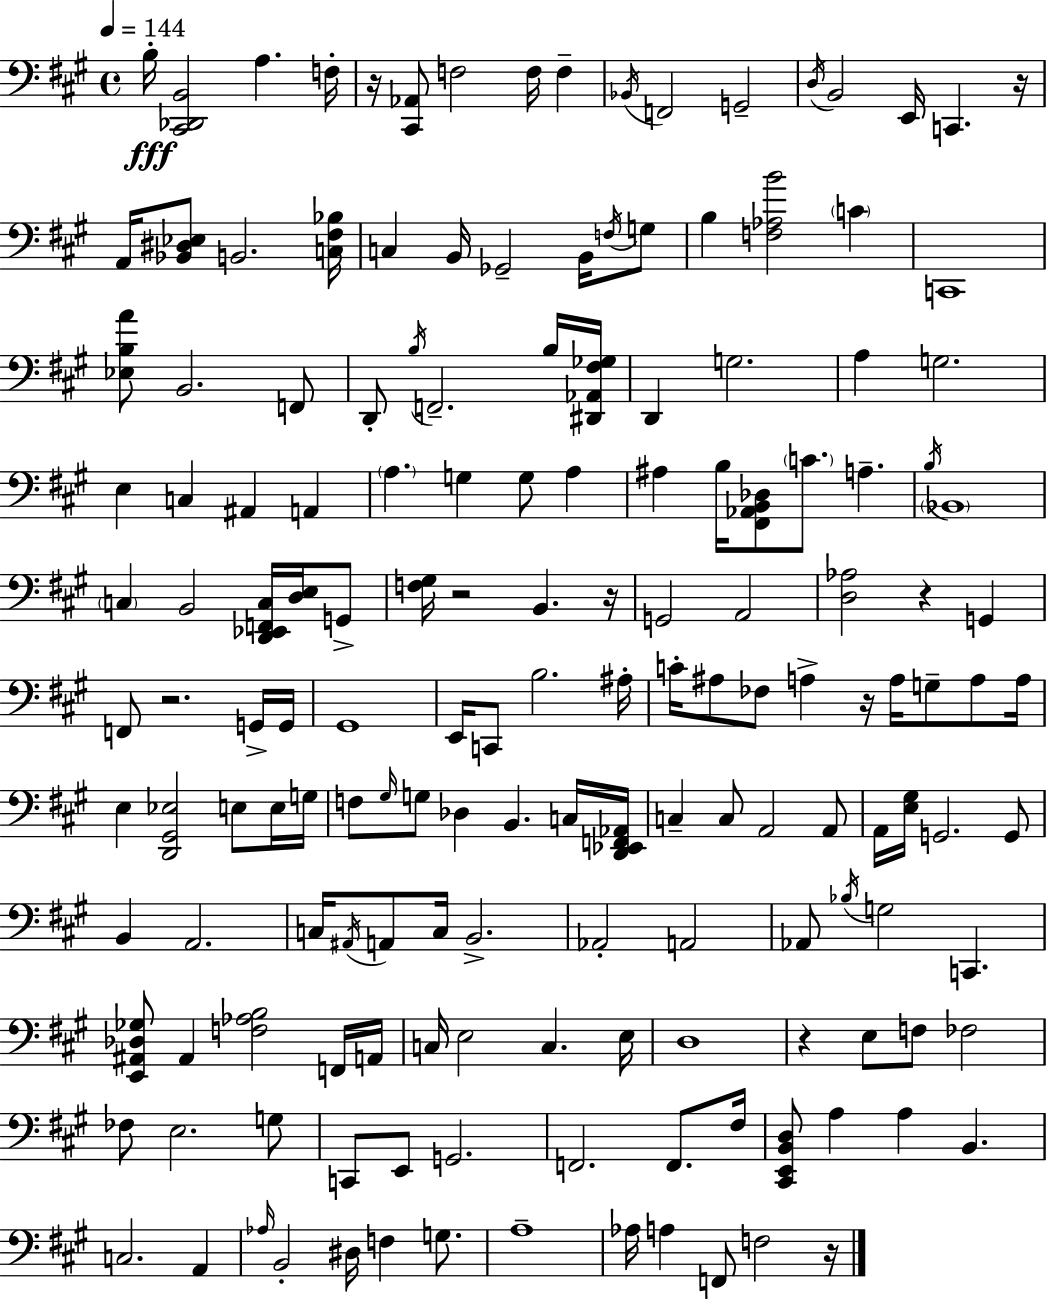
{
  \clef bass
  \time 4/4
  \defaultTimeSignature
  \key a \major
  \tempo 4 = 144
  b16-.\fff <cis, des, b,>2 a4. f16-. | r16 <cis, aes,>8 f2 f16 f4-- | \acciaccatura { bes,16 } f,2 g,2-- | \acciaccatura { d16 } b,2 e,16 c,4. r16 | \break a,16 <bes, dis ees>8 b,2. <c fis bes>16 | c4 b,16 ges,2-- b,16 \acciaccatura { f16 } g8 | b4 <f aes b'>2 \parenthesize c'4 | c,1 | \break <ees b a'>8 b,2. f,8 | d,8-. \acciaccatura { b16 } f,2.-- b16 <dis, aes, fis ges>16 | d,4 g2. | a4 g2. | \break e4 c4 ais,4 a,4 | \parenthesize a4. g4 g8 a4 | ais4 b16 <fis, aes, b, des>8 \parenthesize c'8. a4.-- | \acciaccatura { b16 } \parenthesize bes,1 | \break \parenthesize c4 b,2 <d, ees, f, c>16 <d e>16 g,8-> | <f gis>16 r2 b,4. r16 | g,2 a,2 | <d aes>2 r4 g,4 | \break f,8 r2. g,16-> g,16 | gis,1 | e,16 c,8 b2. ais16-. | c'16-. ais8 fes8 a4-> r16 a16 g8-- a8 a16 | \break e4 <d, gis, ees>2 e8 e16 g16 | f8 \grace { gis16 } g8 des4 b,4. c16 <d, ees, f, aes,>16 | c4-- c8 a,2 a,8 | a,16 <e gis>16 g,2. g,8 | \break b,4 a,2. | c16 \acciaccatura { ais,16 } a,8 c16 b,2.-> | aes,2-. a,2 | aes,8 \acciaccatura { bes16 } g2 c,4. | \break <e, ais, des ges>8 ais,4 <f aes b>2 f,16 a,16 | c16 e2 c4. e16 | d1 | r4 e8 f8 fes2 | \break fes8 e2. g8 | c,8 e,8 g,2. | f,2. f,8. fis16 | <cis, e, b, d>8 a4 a4 b,4. | \break c2. a,4 | \grace { aes16 } b,2-. dis16 f4 g8. | a1-- | aes16 a4 f,8 f2 r16 | \break \bar "|."
}